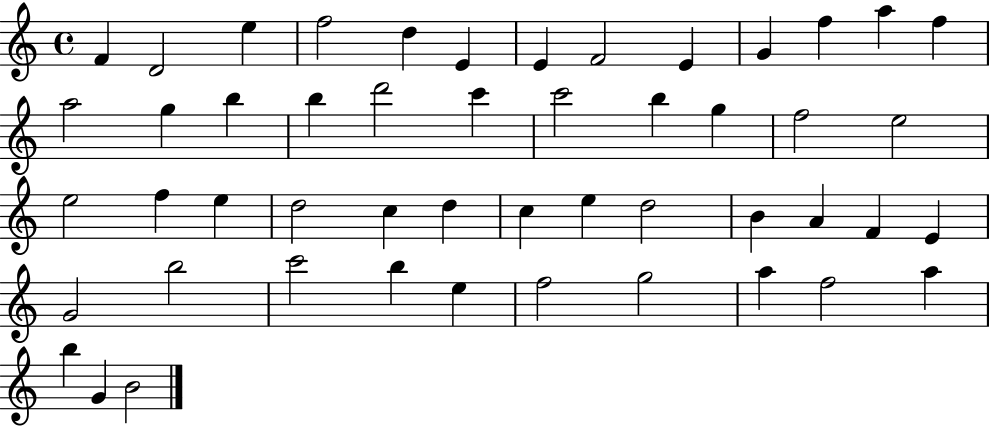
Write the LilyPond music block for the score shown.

{
  \clef treble
  \time 4/4
  \defaultTimeSignature
  \key c \major
  f'4 d'2 e''4 | f''2 d''4 e'4 | e'4 f'2 e'4 | g'4 f''4 a''4 f''4 | \break a''2 g''4 b''4 | b''4 d'''2 c'''4 | c'''2 b''4 g''4 | f''2 e''2 | \break e''2 f''4 e''4 | d''2 c''4 d''4 | c''4 e''4 d''2 | b'4 a'4 f'4 e'4 | \break g'2 b''2 | c'''2 b''4 e''4 | f''2 g''2 | a''4 f''2 a''4 | \break b''4 g'4 b'2 | \bar "|."
}